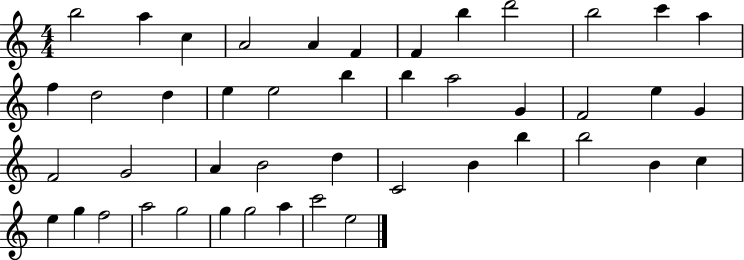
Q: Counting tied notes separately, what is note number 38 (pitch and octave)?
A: F5